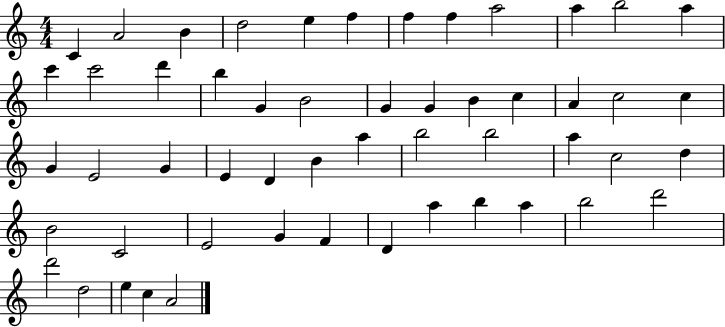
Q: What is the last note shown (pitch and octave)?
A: A4